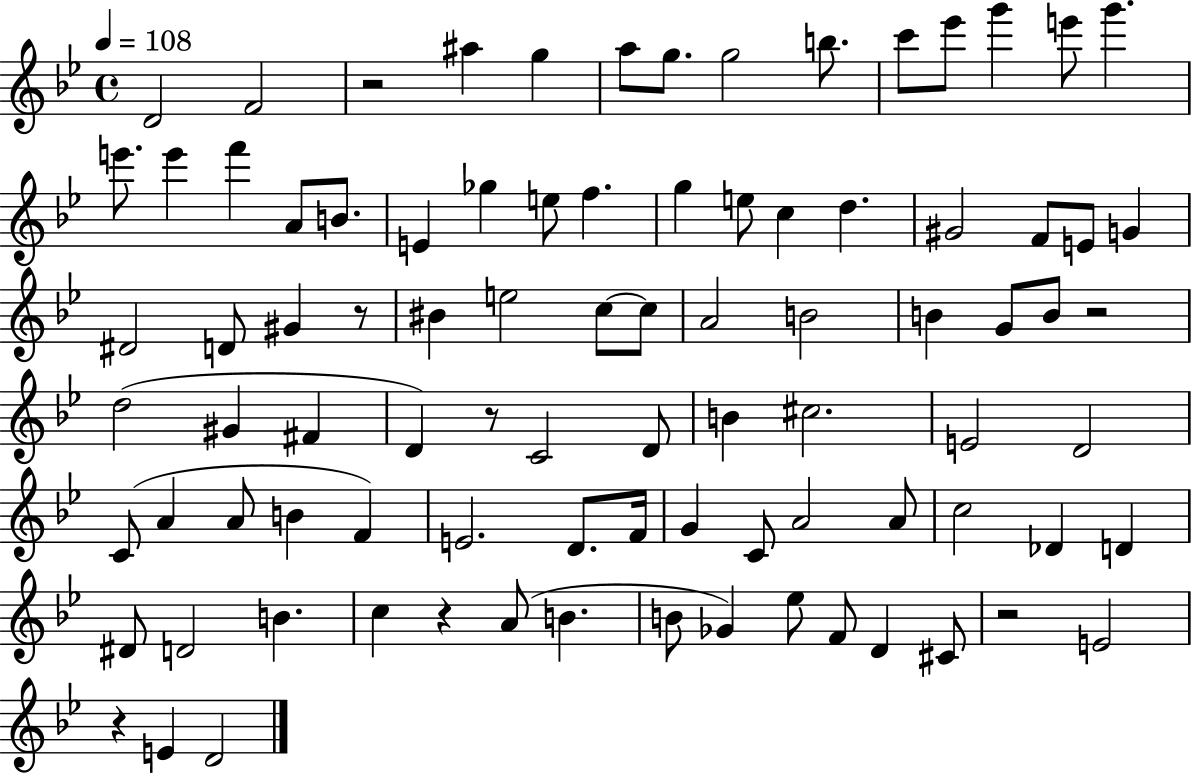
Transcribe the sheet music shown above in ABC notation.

X:1
T:
M:C
L:1/8
Q:1/4=108
K:Bb
D4 F4 | z4 ^a2 g2 | a g3/2 g4 =b3/2 | c' e' g'2 =e' g'3 |
=e'3/2 =e'2 f'2 A =B3/2 | =E2 _g2 =e f3 | g2 =e c2 d3 | ^G4 F =E =G2 |
^D4 =D ^G2 z | ^B2 =e4 c- c | A4 =B4 | =B2 G =B z4 |
(d4 ^G2 ^F2 | D2) z C4 D | =B2 ^c6 | =E4 D4 |
(C A2 A =B2 F2) | =E6 D3/2 F/2 | G2 C A4 A | c4 _D2 =D2 |
^D =D4 =B3 | c2 z2 (A =B3 | =B _G2) e F D2 ^C | z4 =E4 |
z2 =E2 D4 |]